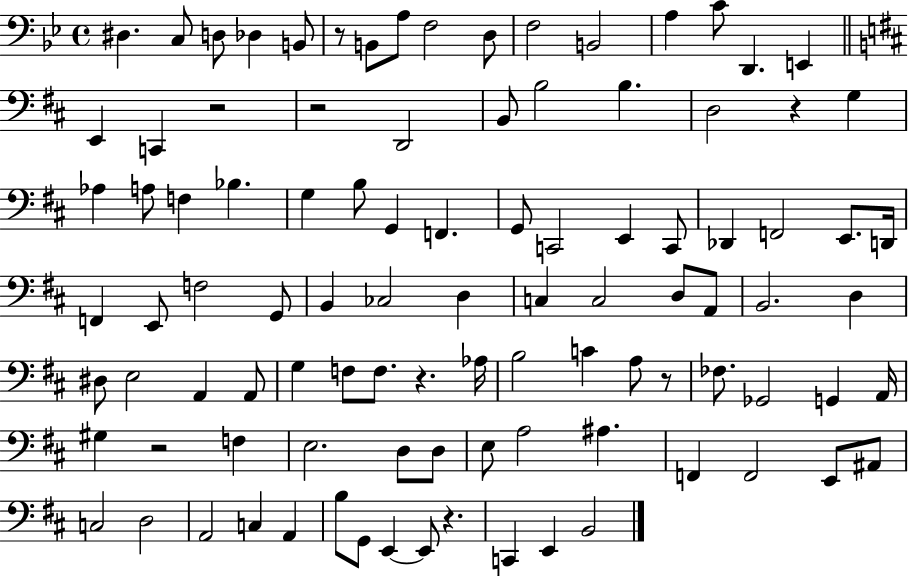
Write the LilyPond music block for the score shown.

{
  \clef bass
  \time 4/4
  \defaultTimeSignature
  \key bes \major
  dis4. c8 d8 des4 b,8 | r8 b,8 a8 f2 d8 | f2 b,2 | a4 c'8 d,4. e,4 | \break \bar "||" \break \key b \minor e,4 c,4 r2 | r2 d,2 | b,8 b2 b4. | d2 r4 g4 | \break aes4 a8 f4 bes4. | g4 b8 g,4 f,4. | g,8 c,2 e,4 c,8 | des,4 f,2 e,8. d,16 | \break f,4 e,8 f2 g,8 | b,4 ces2 d4 | c4 c2 d8 a,8 | b,2. d4 | \break dis8 e2 a,4 a,8 | g4 f8 f8. r4. aes16 | b2 c'4 a8 r8 | fes8. ges,2 g,4 a,16 | \break gis4 r2 f4 | e2. d8 d8 | e8 a2 ais4. | f,4 f,2 e,8 ais,8 | \break c2 d2 | a,2 c4 a,4 | b8 g,8 e,4~ e,8 r4. | c,4 e,4 b,2 | \break \bar "|."
}